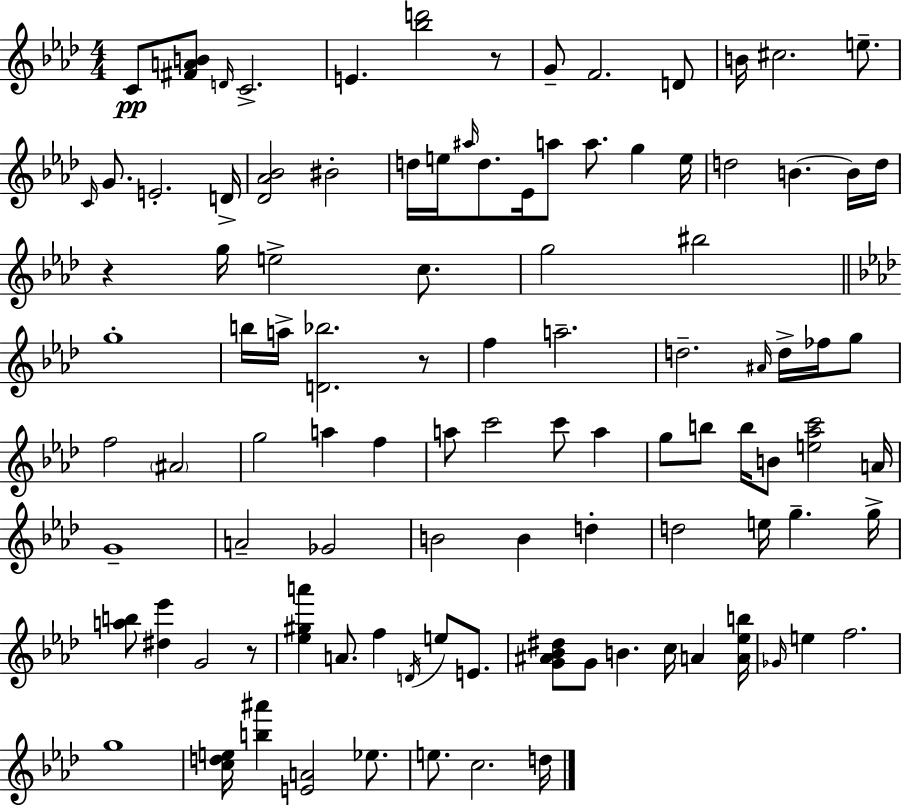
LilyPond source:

{
  \clef treble
  \numericTimeSignature
  \time 4/4
  \key f \minor
  c'8\pp <fis' a' b'>8 \grace { d'16 } c'2.-> | e'4. <bes'' d'''>2 r8 | g'8-- f'2. d'8 | b'16 cis''2. e''8.-- | \break \grace { c'16 } g'8. e'2.-. d'16-> | <des' aes' bes'>2 bis'2-. | d''16 e''16 \grace { ais''16 } d''8. ees'16 a''8 a''8. g''4 e''16 | d''2 b'4.~ b'16 d''16 | \break r4 g''16 e''2-> c''8. | g''2 bis''2 | \bar "||" \break \key aes \major g''1-. | b''16 a''16-> <d' bes''>2. r8 | f''4 a''2.-- | d''2.-- \grace { ais'16 } d''16-> fes''16 g''8 | \break f''2 \parenthesize ais'2 | g''2 a''4 f''4 | a''8 c'''2 c'''8 a''4 | g''8 b''8 b''16 b'8 <e'' aes'' c'''>2 a'16 | \break g'1-- | a'2-- ges'2 | b'2 b'4 d''4-. | d''2 e''16 g''4.-- g''16-> | \break <a'' b''>8 <dis'' ees'''>4 g'2 r8 | <ees'' gis'' a'''>4 a'8. f''4 \acciaccatura { d'16 } e''8 e'8. | <g' ais' bes' dis''>8 g'8 b'4. c''16 a'4 <a' ees'' b''>16 | \grace { ges'16 } e''4 f''2. | \break g''1 | <c'' d'' e''>16 <b'' ais'''>4 <e' a'>2 ees''8. | e''8. c''2. d''16 | \bar "|."
}